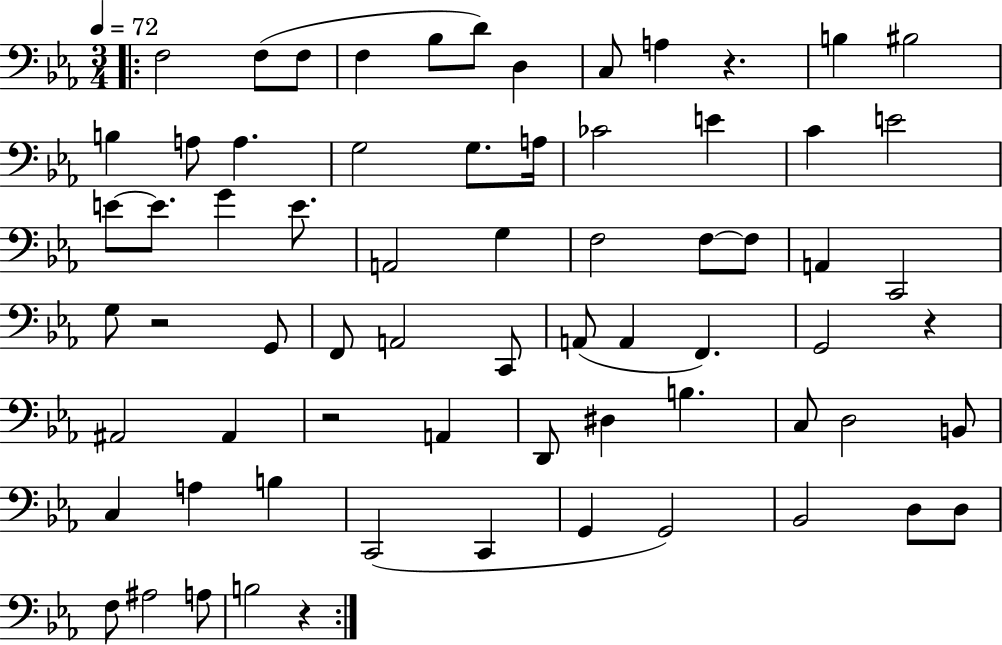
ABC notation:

X:1
T:
M:3/4
L:1/8
Q:1/4=72
K:Eb clef=bass
|: F,4 (F, F, | F,2 B, D) D,2 | C, =A,2 z3 | =B,2 ^B,4 |
=B,2 =A, =A,3 | G,4 G,3/2 =A,/2 | _C4 =E2 | C2 =E4 |
=E- =E3/2 G2 =E3/2 | =A,,4 G,2 | F,4 F,- F, | =A,,2 C,,4 |
G, z4 G,, | F,, =A,,4 C,, | (=A,, =A,,2 F,,3) | G,,4 z2 |
^A,,4 ^A,,2 | z4 =A,,2 | D,, ^D,2 =B,3 | C, D,4 =B,, |
C,2 =A,2 =B,2 | (C,,4 C,,2 | G,,2 G,,4) | B,,4 D, D, |
F, ^A,4 =A, | =B,4 z2 :|